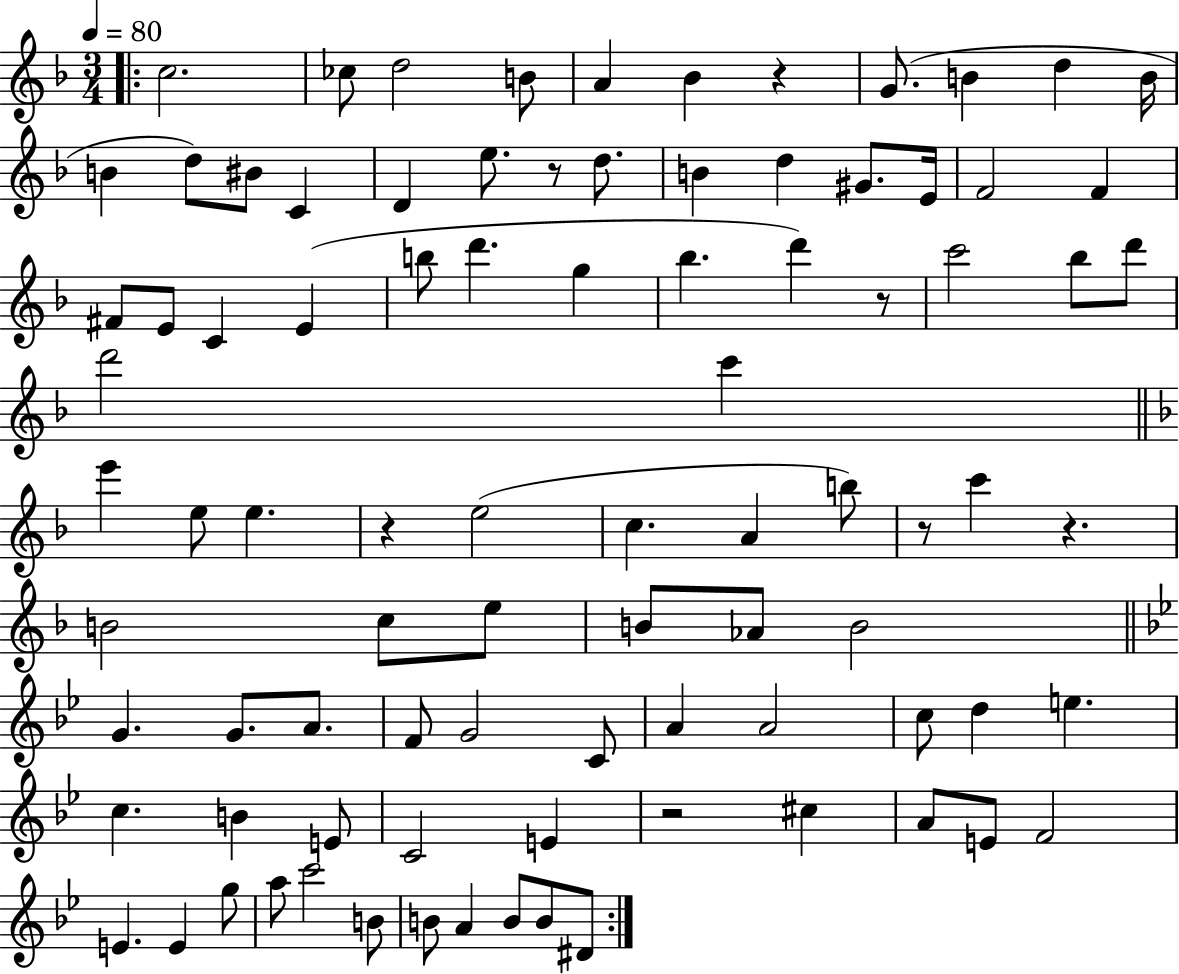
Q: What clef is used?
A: treble